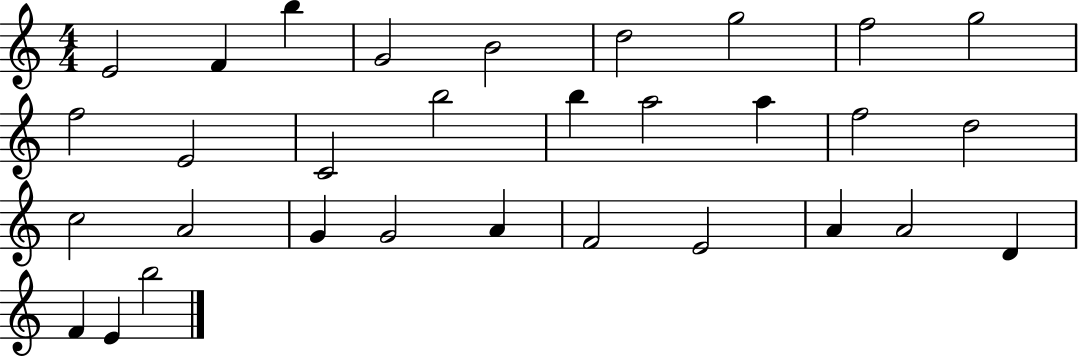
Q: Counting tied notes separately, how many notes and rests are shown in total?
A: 31